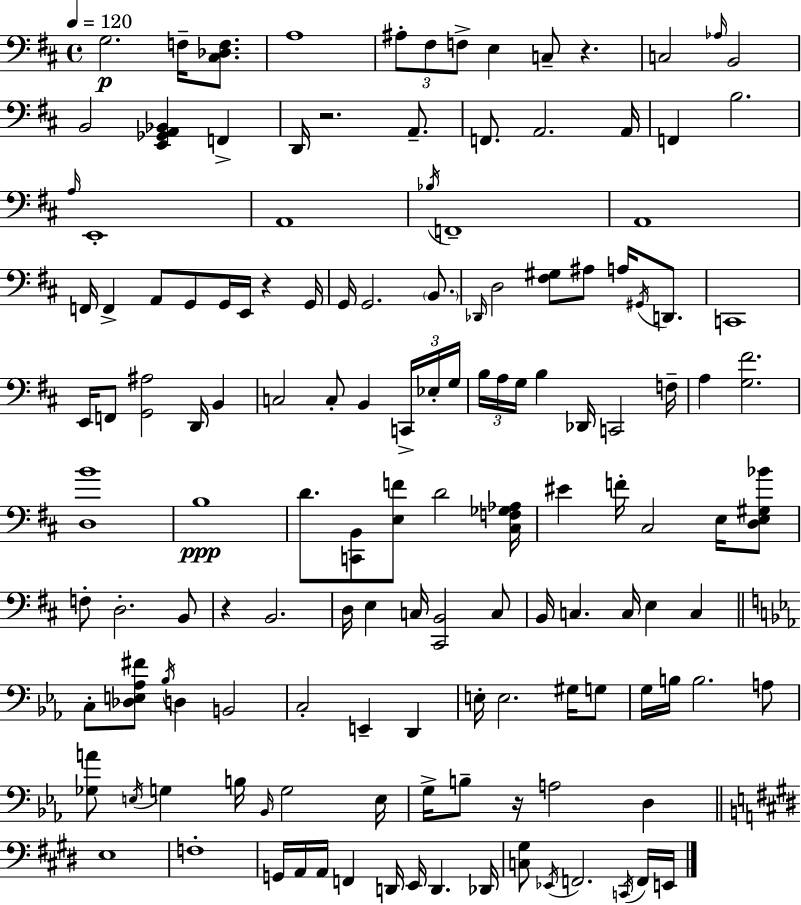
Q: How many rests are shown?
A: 5